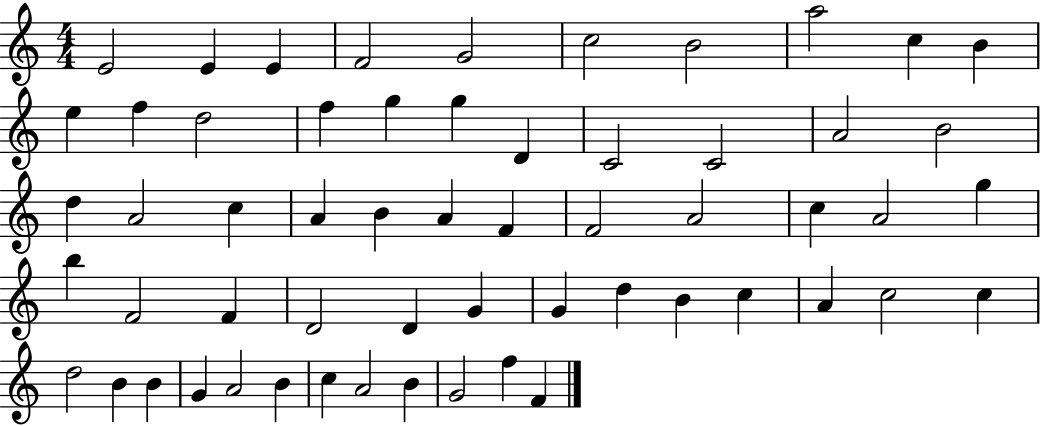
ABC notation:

X:1
T:
M:4/4
L:1/8
K:C
E4 E2 E2 | F4 G4 | c4 B4 | a4 c2 B2 |
e2 f2 d4 | f2 g2 g2 D2 | C4 C4 | A4 B4 |
d2 A4 c2 | A2 B2 A2 F2 | F4 A4 | c2 A4 g2 |
b2 F4 F2 | D4 D2 G2 | G2 d2 B2 c2 | A2 c4 c2 |
d4 B2 B2 | G2 A4 B2 | c2 A4 B2 | G4 f2 F2 |]